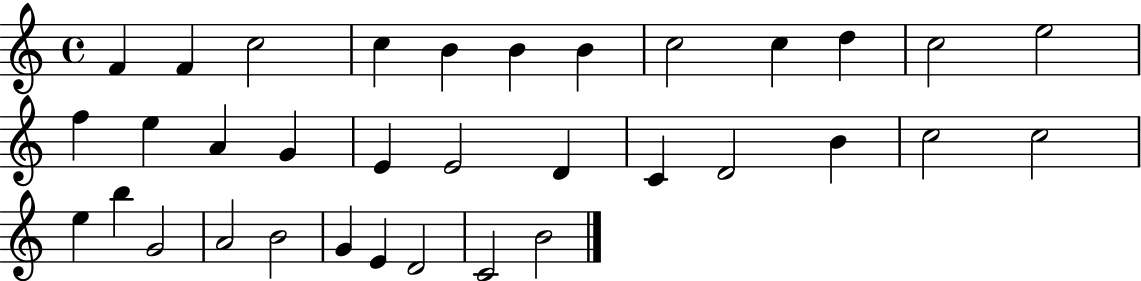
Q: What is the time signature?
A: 4/4